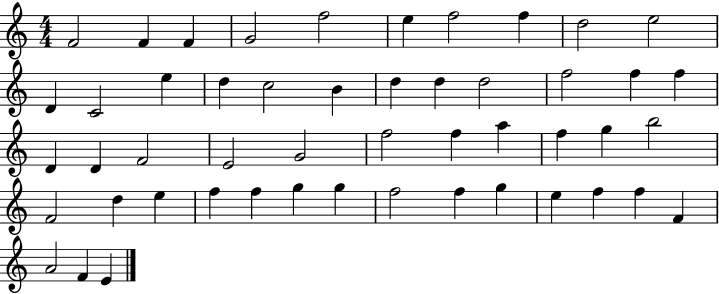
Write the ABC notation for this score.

X:1
T:
M:4/4
L:1/8
K:C
F4 F2 F2 | G4 f4 | e2 f4 f2 | d4 e4 |
D2 C4 e2 | d2 c4 B2 | d2 d2 d4 | f4 f2 f2 |
D2 D2 F4 | E4 G4 | f4 f2 a2 | f2 g2 b4 |
F4 d2 e2 | f2 f2 g2 g2 | f4 f2 g2 | e2 f2 f2 F2 |
A4 F2 E2 |]